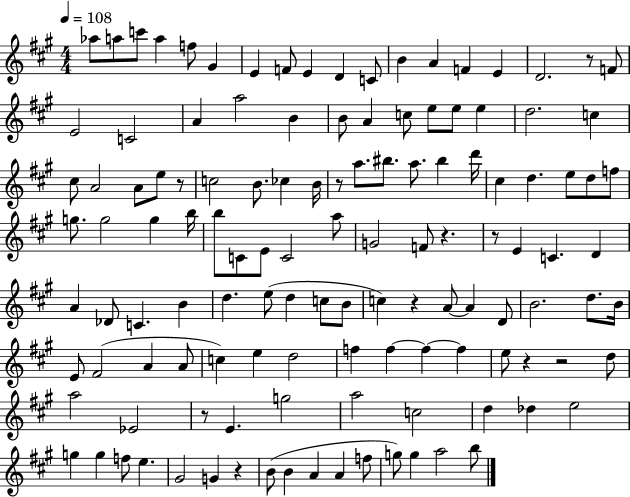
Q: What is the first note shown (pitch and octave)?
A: Ab5